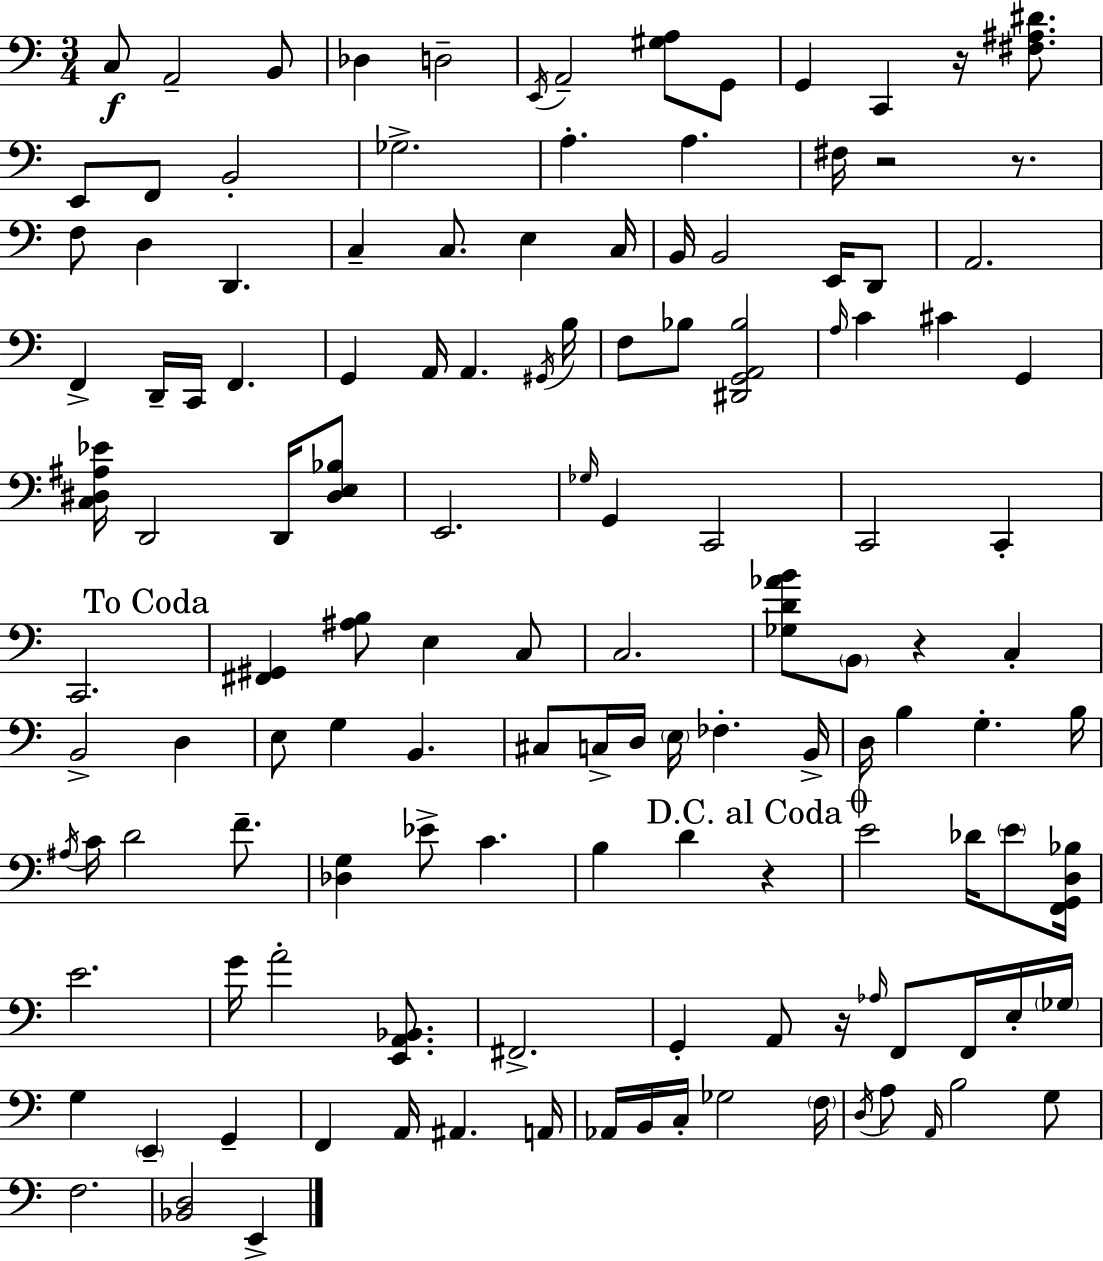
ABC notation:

X:1
T:
M:3/4
L:1/8
K:C clef=bass
!f!C, !tenuto!A,,4 B,, | _D,2 !tenuto!=D,4 | {/E,,/2} !tenuto!A,,4 [^G,A,] =G,, | G,,2 C,,2 z/2 [^F,^A,^D]3/2 |
E,, F,, .B,,4 | !accent!_G,6 | .A,3 A,3 | ^F,/2 z4 z3/2 |
F, D,2 D,,3 | !tenuto!C,2 C,3/2 E,2 C,/2 | B,,/2 B,,4 E,,/2 D,, | A,,6 |
!accent!F,,2 !tenuto!D,,/2 C,,/2 F,,3 | G,,2 A,,/2 A,,3 {/^G,,/2} B,/2 | F, _B, [^D,,G,,A,,_B,]4 | {A,/2} C2 ^C2 G,,2 |
[C,^D,^A,_E]/2 =D,,4 =D,,/2 [^D,=E,_B,] | E,,6 | {_G,/2} =G,,2 C,,4 | C,,4 .C,,2 |
C,,6 "^To Coda"| [^F,,^G,,]2 [^A,B,] E,2 C, | C,6 | [_G,D_AB] B,, z2 .C,2 |
!accent!B,,4 D,2 | E, G,2 B,,3 | ^C, !accent!=C,/2 D,/2 E,/2 ._F,3 !accent!B,,/2 | D,/2 B,2 .G,3 B,/2 |
{/^A,/2} C/2 D4 !tenuto!F3/2 | [_D,G,]2 !accent!_E C3 | B,2 D2 z2 "^D.C. al Coda"| !coda!E4 _D/2 E [F,,G,,=D,_B,]/2 |
E6 | G/2 .A4 [E,,A,,_B,,]3/2 | !accent!^F,,6 | .G,,2 A,, z/2 {_A,/2} F,, F,,/2 .E,/2 _G,/2 |
G,2 !tenuto!E,,2 !tenuto!G,,2 | F,,2 A,,/2 ^A,,3 =A,,/2 | _A,,/2 B,,/2 .C,/2 _G,4 F,/2 | {/D,/2} A, {A,,/2} B,4 G, |
F,6 | [_B,,D,]4 !accent!E,,2 |]